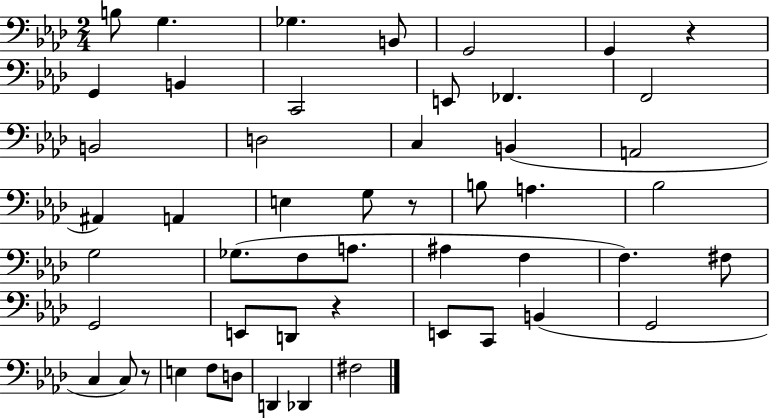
B3/e G3/q. Gb3/q. B2/e G2/h G2/q R/q G2/q B2/q C2/h E2/e Fb2/q. F2/h B2/h D3/h C3/q B2/q A2/h A#2/q A2/q E3/q G3/e R/e B3/e A3/q. Bb3/h G3/h Gb3/e. F3/e A3/e. A#3/q F3/q F3/q. F#3/e G2/h E2/e D2/e R/q E2/e C2/e B2/q G2/h C3/q C3/e R/e E3/q F3/e D3/e D2/q Db2/q F#3/h